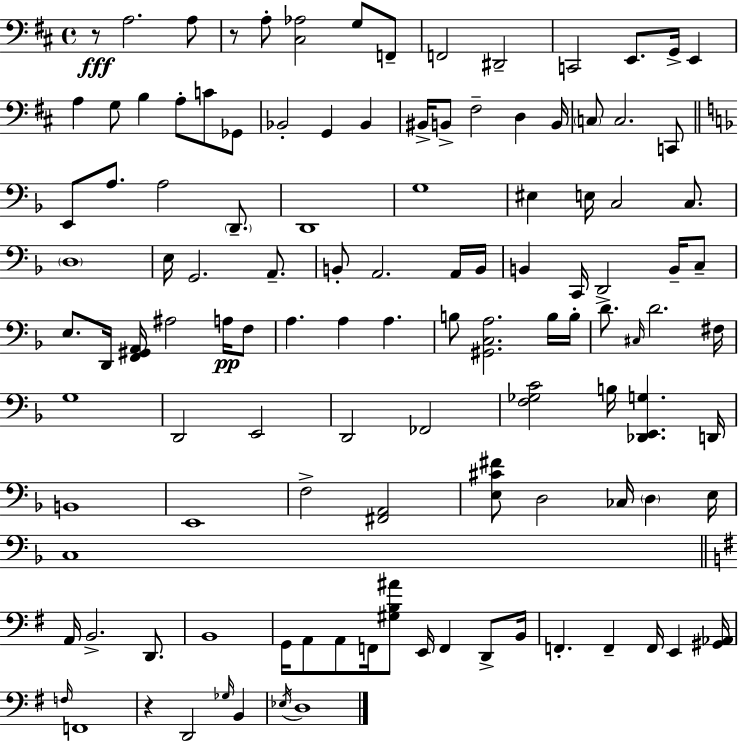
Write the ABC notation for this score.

X:1
T:
M:C
L:1/8
K:D clef=bass
!fff!z A,6 A, | z .A, [C,_A,]4 G, !tenuto!=F,, | =F,,4 !tenuto!^D,,4 | =C,,4 E,,3/2 !accent!G,,/2 E,,2 |
A,2 G, B,2 .A, =C _G,, | ._B,,4 G,,2 _B,,2 | !accent!^B,,/2 !accent!=B,, !tenuto!F,4 D,2 =B,,/2 | =C, =C,6 =C,, ||
K:Dm clef=bass
E,, A,3/2 A,4 !tenuto!D,,3/2 | D,,8 | G,8 | ^E,2 =E,/2 C,4 C,3/2 |
D,8 | E,/2 G,,6 !tenuto!A,,3/2 | .=B,, A,,6 A,,/2 =B,,/2 | =B,,2 C,,/2 !accent!D,,4 !tenuto!=B,,/2 !tenuto!C, |
E,3/2 D,,/2 [F,,^G,,A,,]/2 ^A,4 !pp!=A,/2 F, | A,3 A,2 A,3 | =B, [^G,,C,A,]6 =B,/2 .=B,/2 | D3/2 {^C,/2} D6 ^F,/2 |
G,8 | D,,4 E,,4 | D,,4 _F,,4 | [F,_G,C]4 =B,/2 [_D,,E,,=G,]3 =D,,/2 |
=B,,8 | E,,8 | !accent!F,4 [^F,,A,,]4 | [E,^C^F] D,4 _C,/2 D,2 E,/2 |
C,8 ||
K:G clef=bass
A,,/2 !accent!B,,6 D,,3/2 | B,,8 | G,,/2 A,, A,, =F,,/2 [^G,B,^A] E,,/2 =F,,2 !accent!D,, B,,/2 | .=F,,3 !tenuto!=F,,2 =F,,/2 E,,2 [^G,,_A,,]/2 |
{=F,/2} =F,,8 | z2 D,,4 {_G,/2} B,,2 | {/_E,/2} D,8 |]